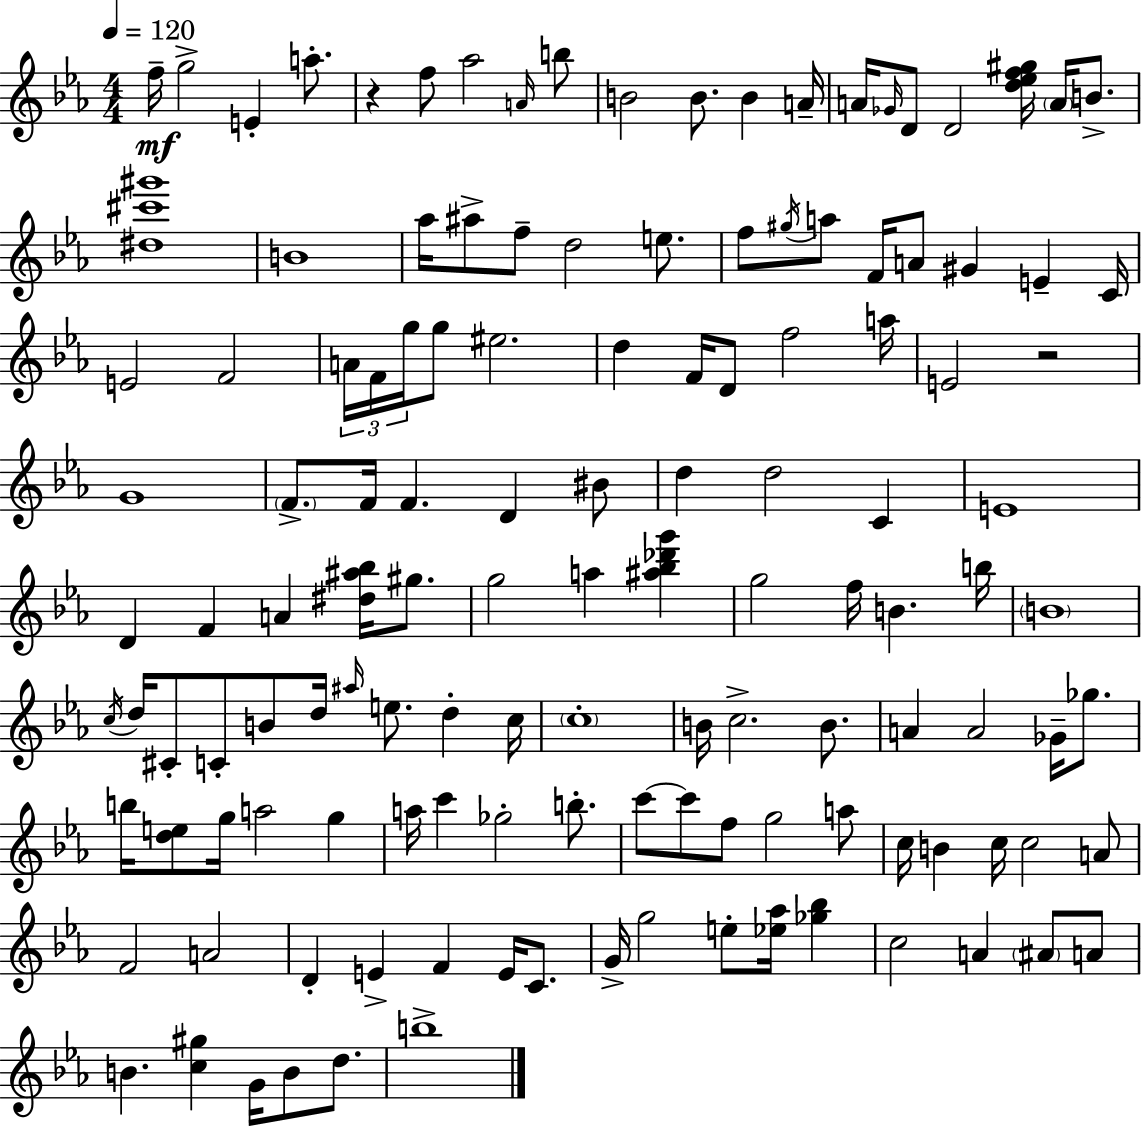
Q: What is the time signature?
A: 4/4